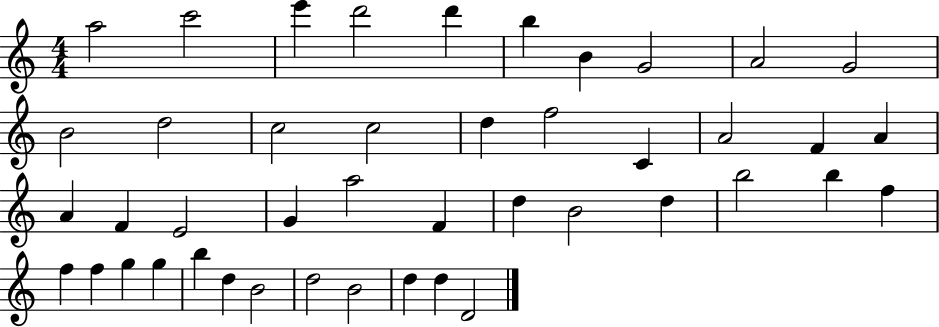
{
  \clef treble
  \numericTimeSignature
  \time 4/4
  \key c \major
  a''2 c'''2 | e'''4 d'''2 d'''4 | b''4 b'4 g'2 | a'2 g'2 | \break b'2 d''2 | c''2 c''2 | d''4 f''2 c'4 | a'2 f'4 a'4 | \break a'4 f'4 e'2 | g'4 a''2 f'4 | d''4 b'2 d''4 | b''2 b''4 f''4 | \break f''4 f''4 g''4 g''4 | b''4 d''4 b'2 | d''2 b'2 | d''4 d''4 d'2 | \break \bar "|."
}